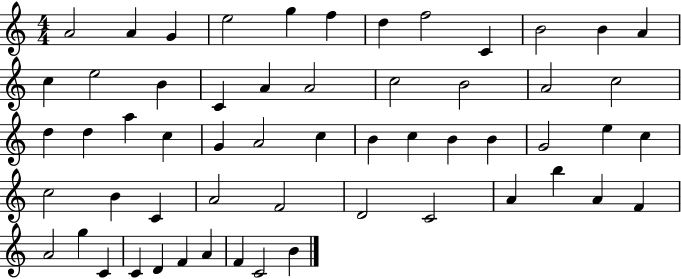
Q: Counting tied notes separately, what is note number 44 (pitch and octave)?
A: A4